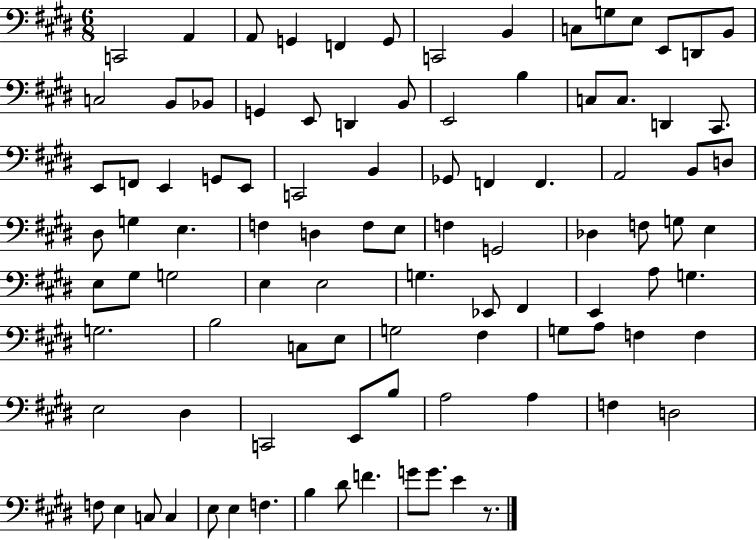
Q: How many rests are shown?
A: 1